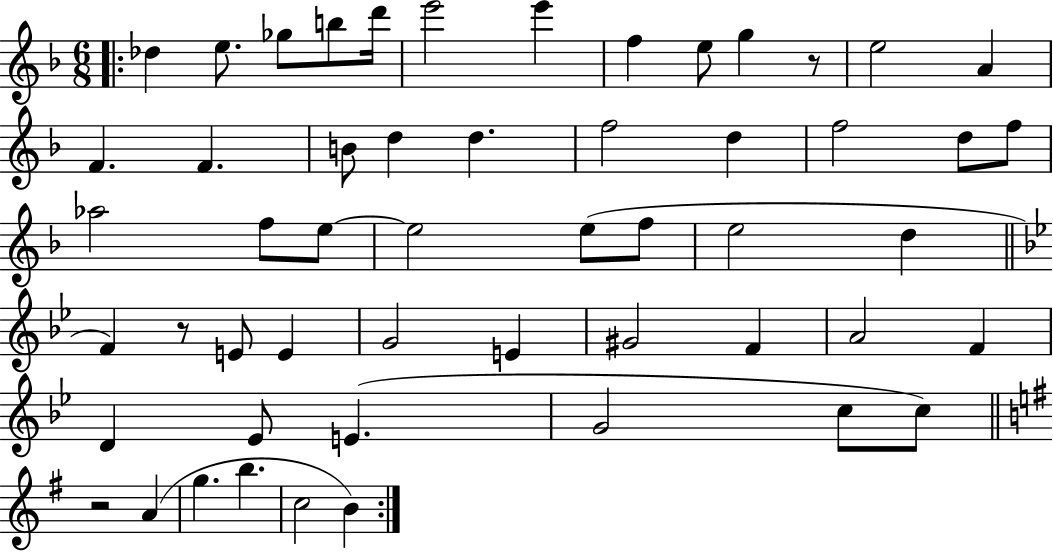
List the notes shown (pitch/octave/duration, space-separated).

Db5/q E5/e. Gb5/e B5/e D6/s E6/h E6/q F5/q E5/e G5/q R/e E5/h A4/q F4/q. F4/q. B4/e D5/q D5/q. F5/h D5/q F5/h D5/e F5/e Ab5/h F5/e E5/e E5/h E5/e F5/e E5/h D5/q F4/q R/e E4/e E4/q G4/h E4/q G#4/h F4/q A4/h F4/q D4/q Eb4/e E4/q. G4/h C5/e C5/e R/h A4/q G5/q. B5/q. C5/h B4/q